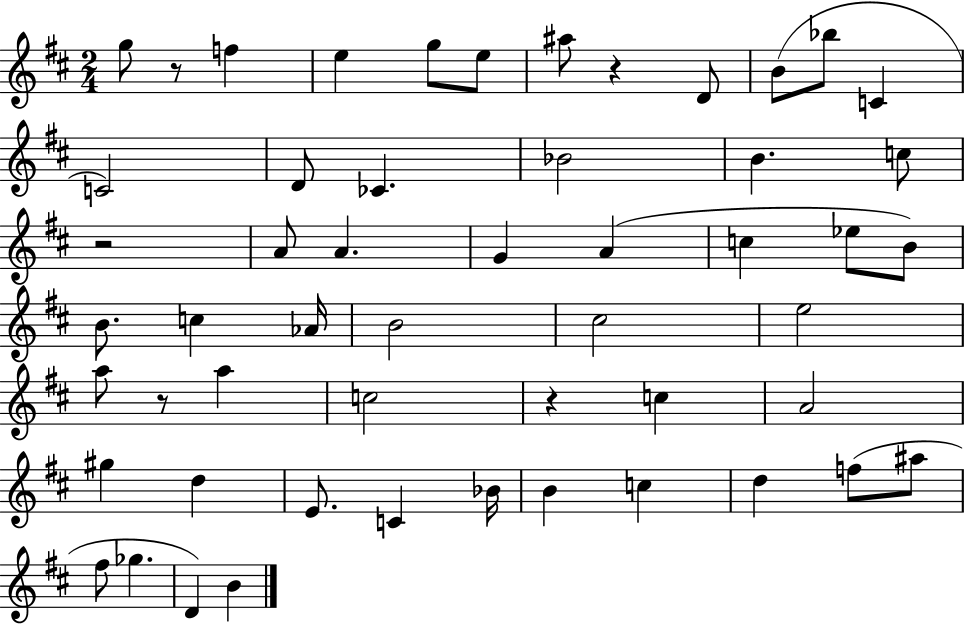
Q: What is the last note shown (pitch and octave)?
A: B4